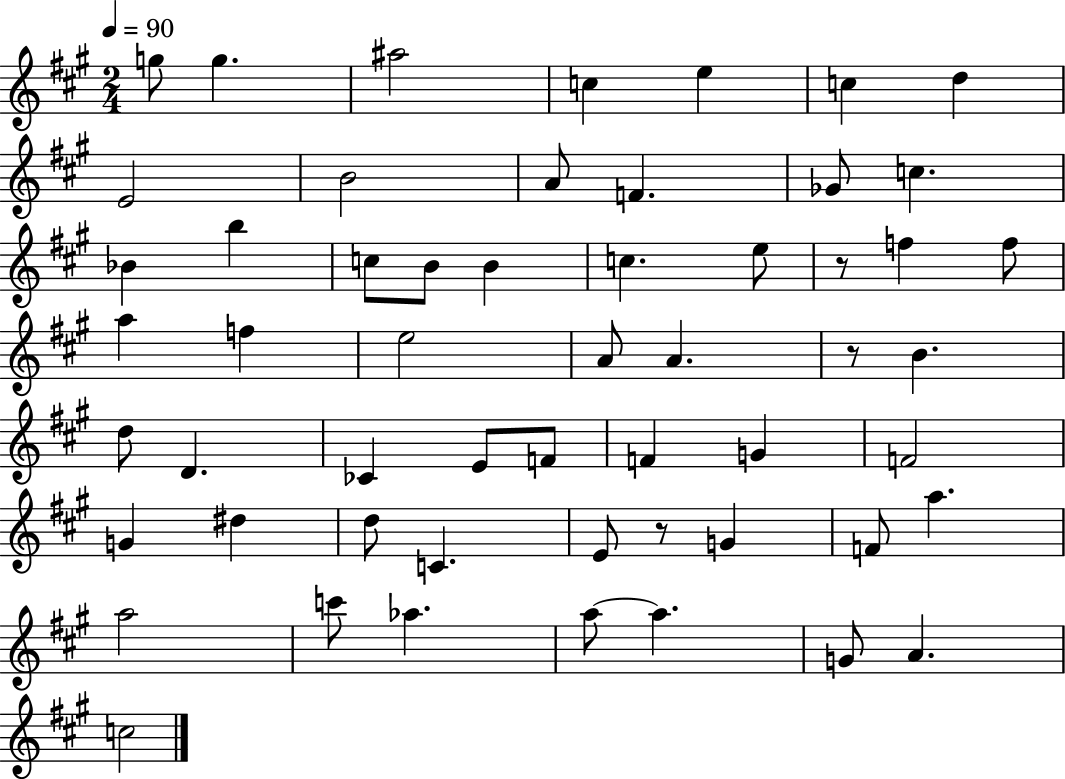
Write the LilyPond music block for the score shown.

{
  \clef treble
  \numericTimeSignature
  \time 2/4
  \key a \major
  \tempo 4 = 90
  g''8 g''4. | ais''2 | c''4 e''4 | c''4 d''4 | \break e'2 | b'2 | a'8 f'4. | ges'8 c''4. | \break bes'4 b''4 | c''8 b'8 b'4 | c''4. e''8 | r8 f''4 f''8 | \break a''4 f''4 | e''2 | a'8 a'4. | r8 b'4. | \break d''8 d'4. | ces'4 e'8 f'8 | f'4 g'4 | f'2 | \break g'4 dis''4 | d''8 c'4. | e'8 r8 g'4 | f'8 a''4. | \break a''2 | c'''8 aes''4. | a''8~ a''4. | g'8 a'4. | \break c''2 | \bar "|."
}